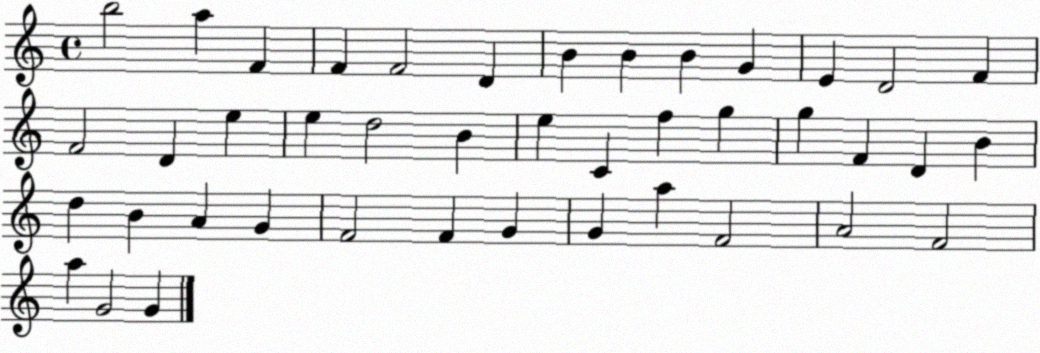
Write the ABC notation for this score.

X:1
T:
M:C
L:1/8
K:C
b4 a2 F2 | F2 F4 D2 | B2 B2 B2 G2 | E2 D4 F2 |
F4 D2 e2 | e2 d4 B2 | e2 C2 f2 g2 | g2 F2 D2 B2 |
d2 B2 A2 G2 | F4 F2 G2 | G2 a2 F4 | A4 F4 |
a2 G4 G2 |]